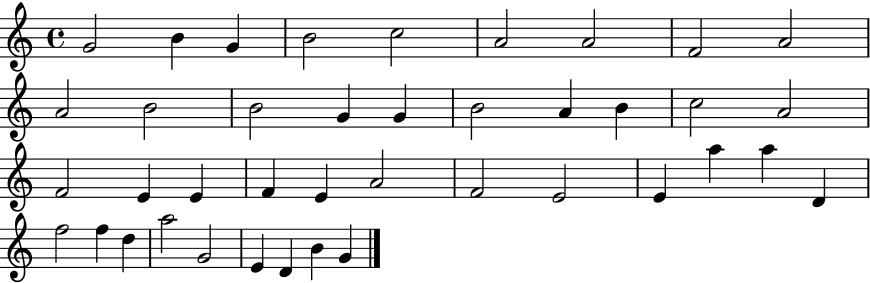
G4/h B4/q G4/q B4/h C5/h A4/h A4/h F4/h A4/h A4/h B4/h B4/h G4/q G4/q B4/h A4/q B4/q C5/h A4/h F4/h E4/q E4/q F4/q E4/q A4/h F4/h E4/h E4/q A5/q A5/q D4/q F5/h F5/q D5/q A5/h G4/h E4/q D4/q B4/q G4/q